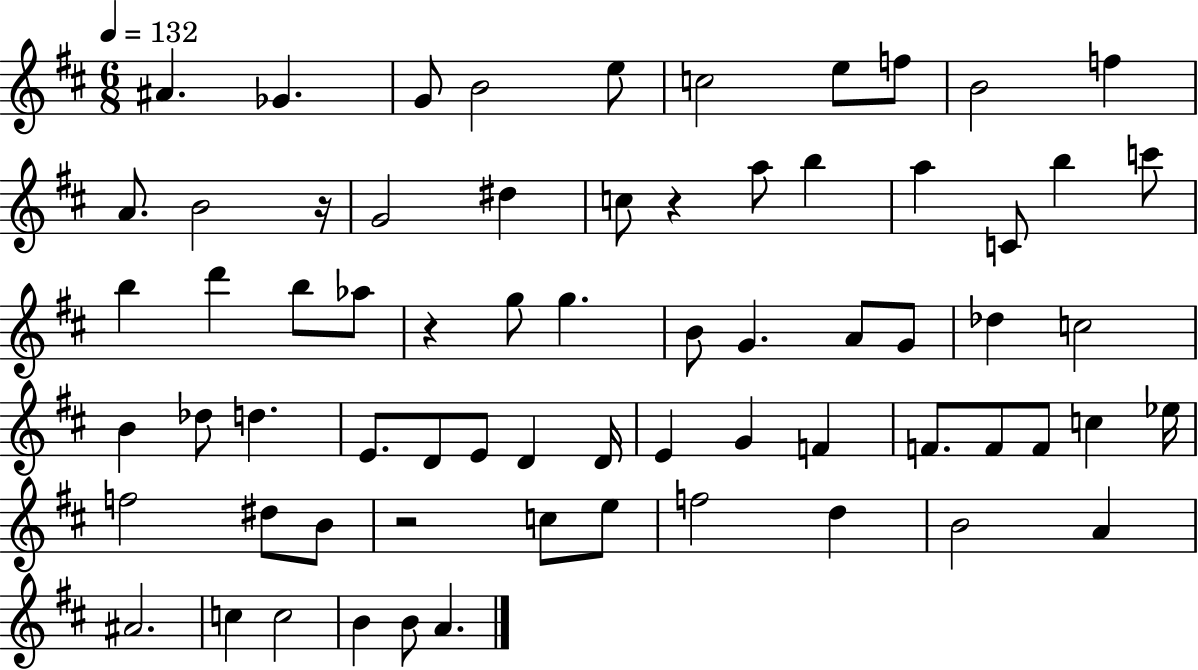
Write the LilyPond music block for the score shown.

{
  \clef treble
  \numericTimeSignature
  \time 6/8
  \key d \major
  \tempo 4 = 132
  ais'4. ges'4. | g'8 b'2 e''8 | c''2 e''8 f''8 | b'2 f''4 | \break a'8. b'2 r16 | g'2 dis''4 | c''8 r4 a''8 b''4 | a''4 c'8 b''4 c'''8 | \break b''4 d'''4 b''8 aes''8 | r4 g''8 g''4. | b'8 g'4. a'8 g'8 | des''4 c''2 | \break b'4 des''8 d''4. | e'8. d'8 e'8 d'4 d'16 | e'4 g'4 f'4 | f'8. f'8 f'8 c''4 ees''16 | \break f''2 dis''8 b'8 | r2 c''8 e''8 | f''2 d''4 | b'2 a'4 | \break ais'2. | c''4 c''2 | b'4 b'8 a'4. | \bar "|."
}